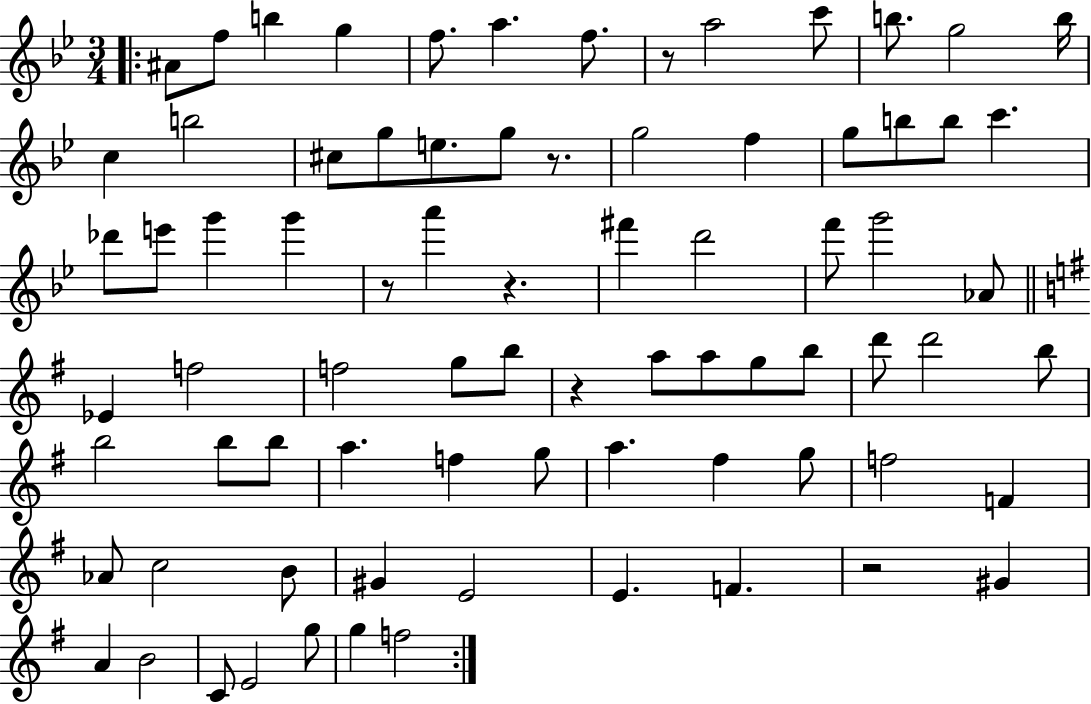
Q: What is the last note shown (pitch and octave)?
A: F5